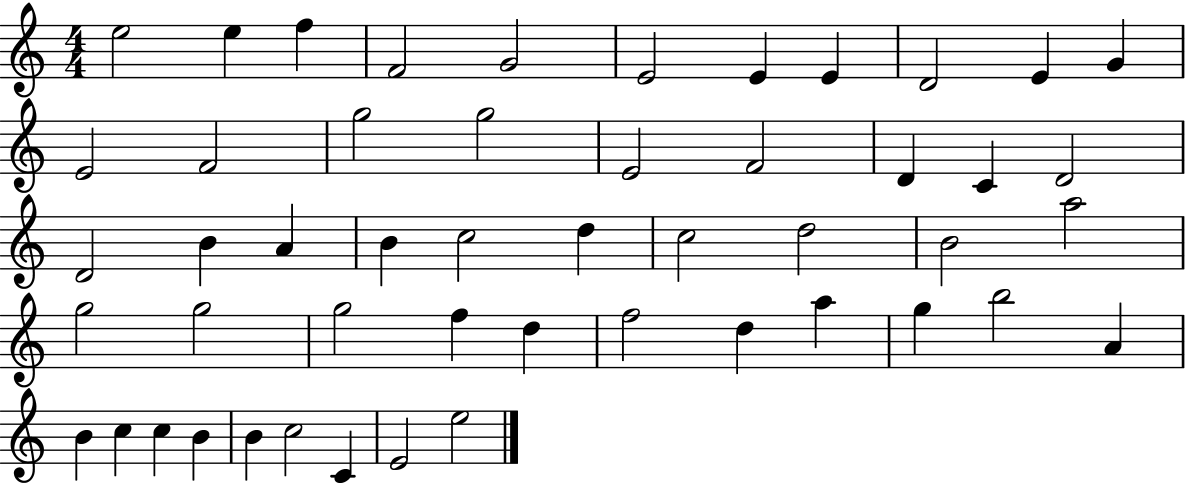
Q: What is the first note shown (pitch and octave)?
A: E5